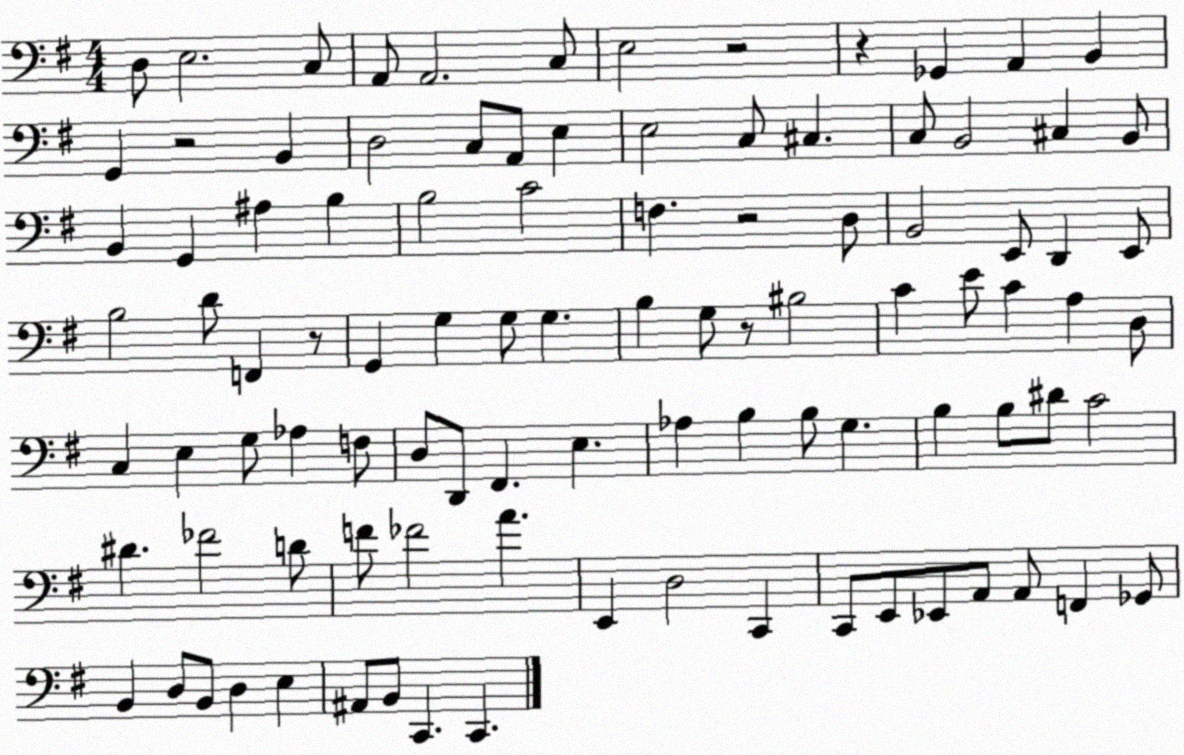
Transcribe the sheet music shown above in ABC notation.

X:1
T:
M:4/4
L:1/8
K:G clef=bass
D, E,6 C, | A,, A,,6 C, | E,4 z4 | z2 _G,,2 A,,2 B,,2 |
G,,2 z4 B,,2 | D,4 C, A,, E,2 | E,4 C, ^C,3 | C, B,,4 ^C,2 B,, |
B,,2 G,,2 ^A,2 B,2 | B,4 C4 | =F,3 z4 D, | B,,4 E,, D,,2 E,, |
B,4 D =F,,2 z | G,,2 G,2 G, G,3 | B,2 G, z ^B,4 | C2 E C2 A,2 D, |
C,2 E,2 G, _A,2 =F, | D, D,, F,,3 E,3 | _A,2 B,2 B, G,3 | B,2 B, ^D C4 |
^D3 _F4 =D | =F _F4 A3 | E,,2 D,4 C,,2 | C,, E,, _E,, A,, A,, =F,,2 _G,, |
B,,2 D, B,, D,2 E,2 | ^A,, B,, C,,3 C,,3 |]